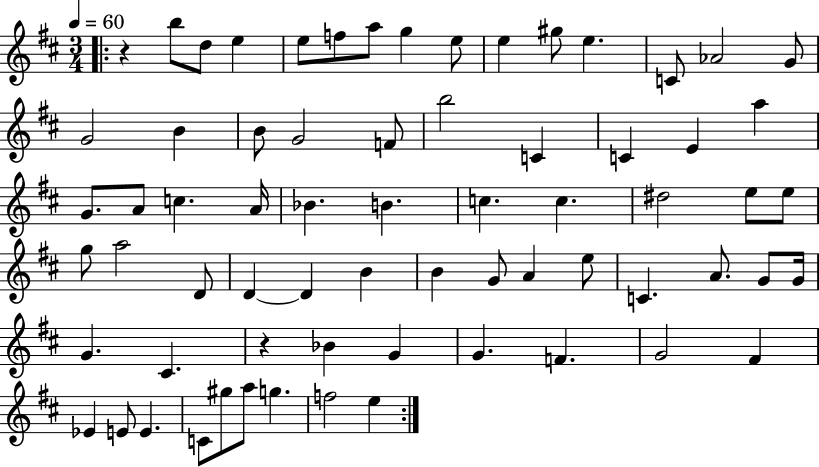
R/q B5/e D5/e E5/q E5/e F5/e A5/e G5/q E5/e E5/q G#5/e E5/q. C4/e Ab4/h G4/e G4/h B4/q B4/e G4/h F4/e B5/h C4/q C4/q E4/q A5/q G4/e. A4/e C5/q. A4/s Bb4/q. B4/q. C5/q. C5/q. D#5/h E5/e E5/e G5/e A5/h D4/e D4/q D4/q B4/q B4/q G4/e A4/q E5/e C4/q. A4/e. G4/e G4/s G4/q. C#4/q. R/q Bb4/q G4/q G4/q. F4/q. G4/h F#4/q Eb4/q E4/e E4/q. C4/e G#5/e A5/e G5/q. F5/h E5/q